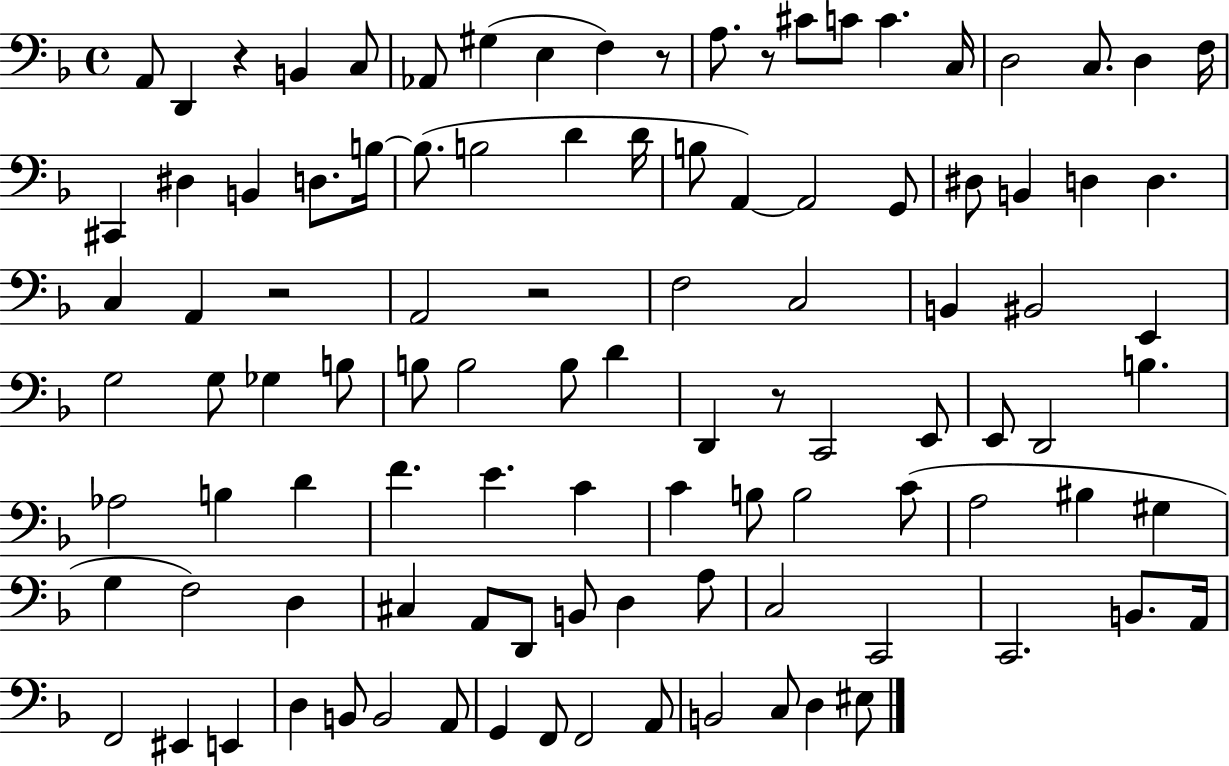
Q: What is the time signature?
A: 4/4